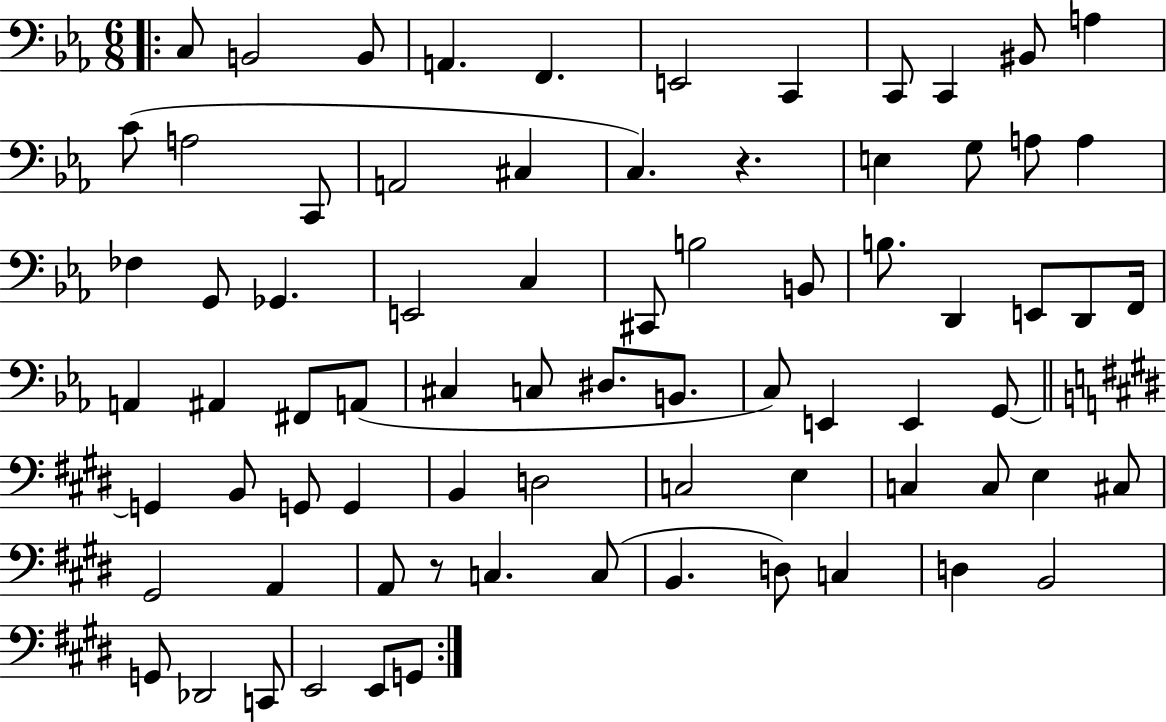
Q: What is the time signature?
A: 6/8